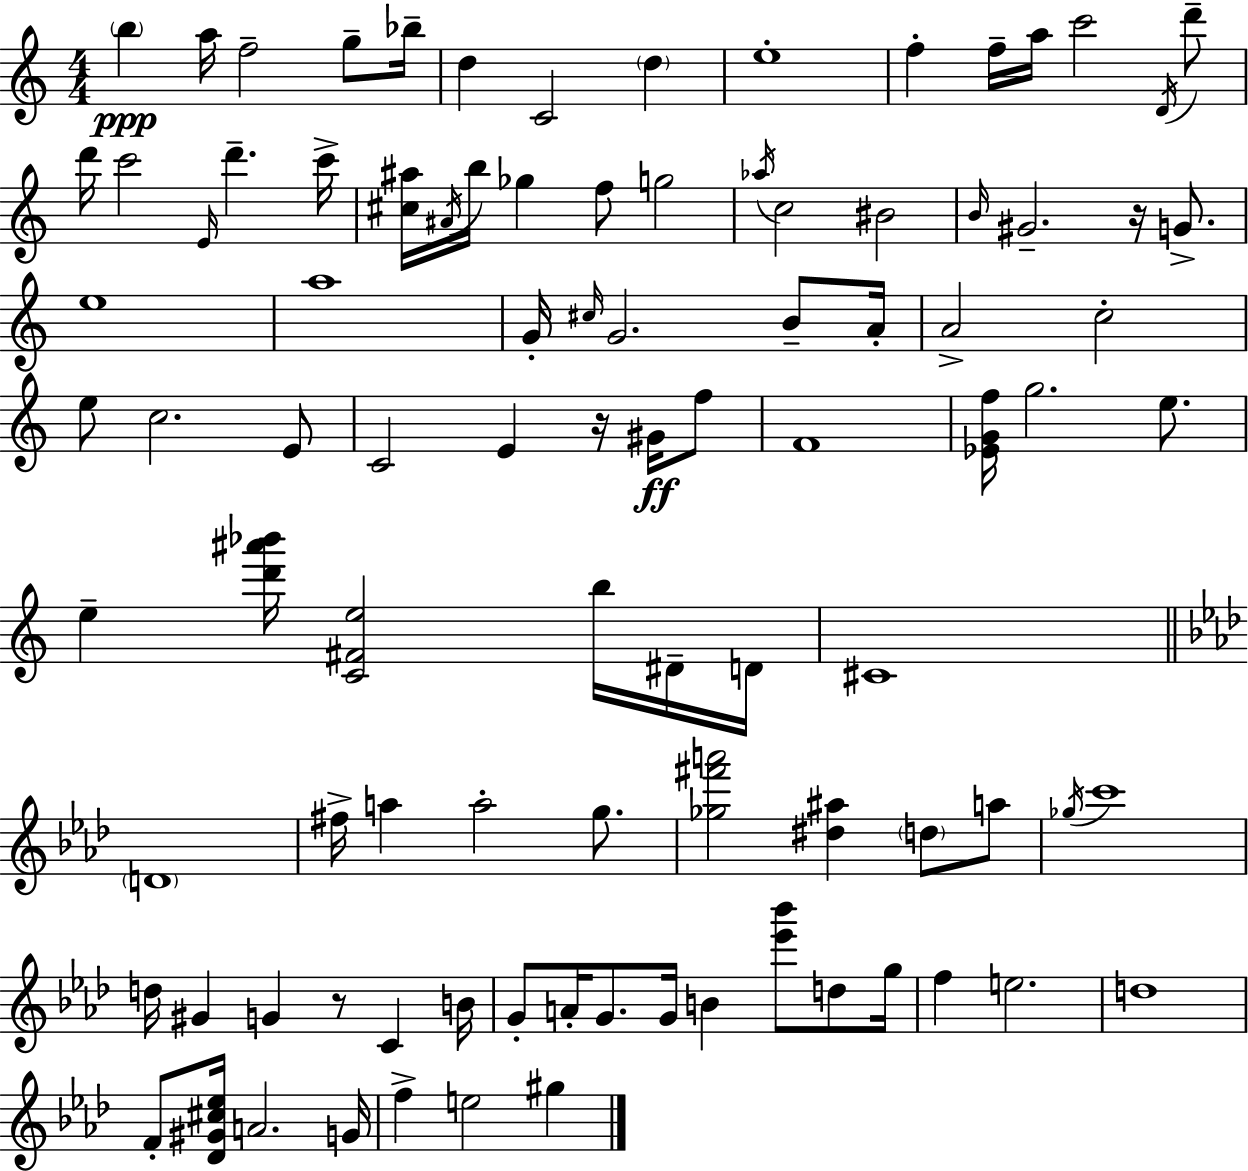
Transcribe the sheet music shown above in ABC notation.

X:1
T:
M:4/4
L:1/8
K:C
!ppp!b2 a/2 !tenuto!f4 !tenuto!g !tenuto!_b/2 | d2 C4 d2 | .e8 | .f2 !tenuto!f/2 a/2 c'4 {/D/2} !tenuto!d' |
d'/2 c'4 {E/2} !tenuto!d'3 !accent!c'/2 | [^c^a]/2 {/^A/2} b/2 _g2 f =g4 | {/_a/2} c4 ^B4 | {B/2} !tenuto!^G6 z/2 !accent!=G3/2 |
e8 | a8 | .G/2 {^c/2} G6 !tenuto!B .A/2 | !accent!A4 .c4 |
e c6 E | C4 E2 z/2 !ff!^G/2 f | F8 | [_EGf]/2 g6 =e3/2 |
!tenuto!e2 [d'^a'_b']/2 [C^Fe]4 =b/2 !tenuto!^D/2 =D/2 | ^C8 ||
K:Ab
=D8 | !accent!^f/2 =a2 .=a4 g3/2 | [_g^f'=a']4 [^d^a]2 =d =a | {/_g/2} c'8 |
=d/2 ^G2 =G2 z C2 =B/2 | .G .=A/2 G3/2 G/2 =B2 [e'_b'] =d g/2 | f2 =e6 | =d8 |
.F [D^G^ce]/2 =A6 =G/2 | !accent!f2 =e4 ^g2 |]